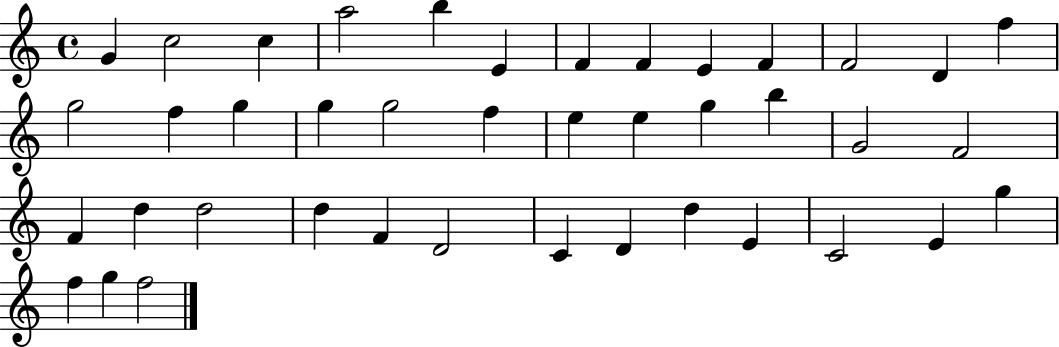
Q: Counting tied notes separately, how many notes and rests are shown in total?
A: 41